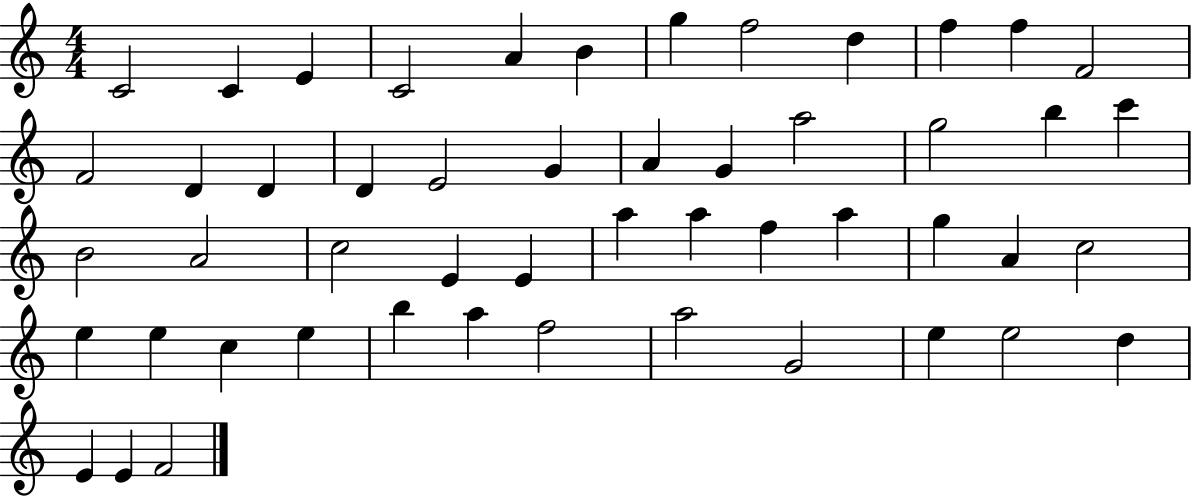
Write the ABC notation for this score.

X:1
T:
M:4/4
L:1/8
K:C
C4 C2 E2 | C4 A2 B2 | g2 f4 d2 | f2 f2 F4 |
F4 D2 D2 | D2 E4 G2 | A2 G2 a4 | g4 b2 c'2 |
B4 A4 | c4 E2 E2 | a2 a2 f2 a2 | g2 A2 c4 |
e2 e2 c2 e2 | b2 a2 f4 | a4 G4 | e2 e4 d2 |
E2 E2 F4 |]